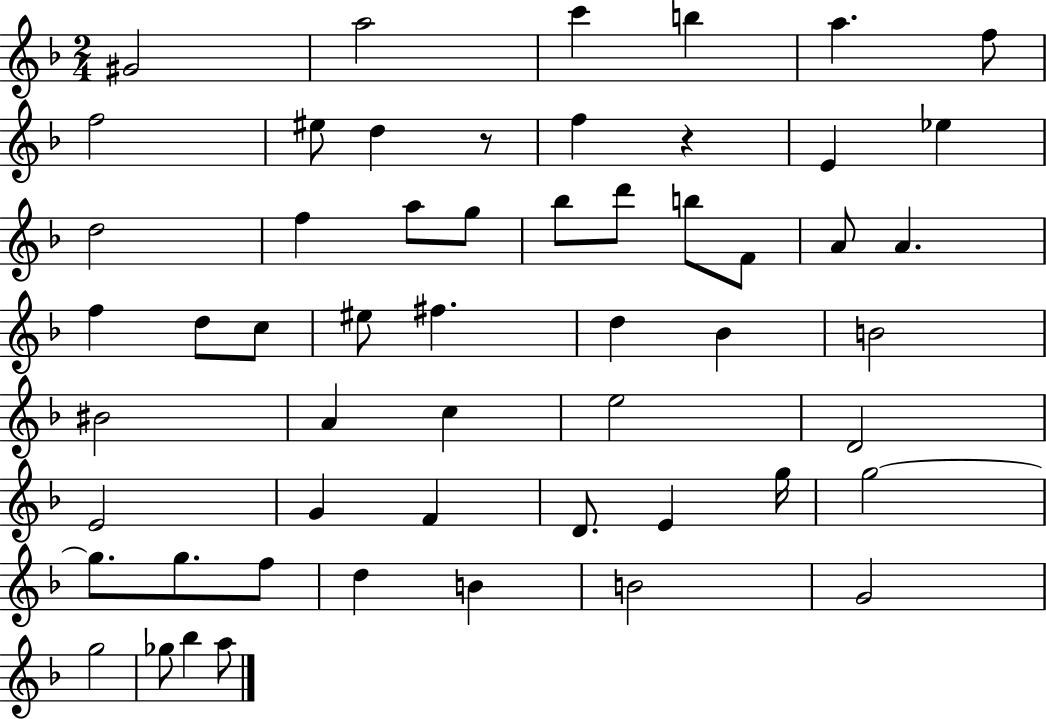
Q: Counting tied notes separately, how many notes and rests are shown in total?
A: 55